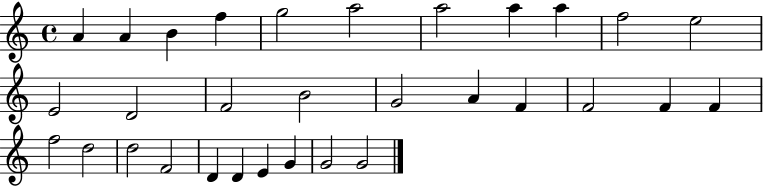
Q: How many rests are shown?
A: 0